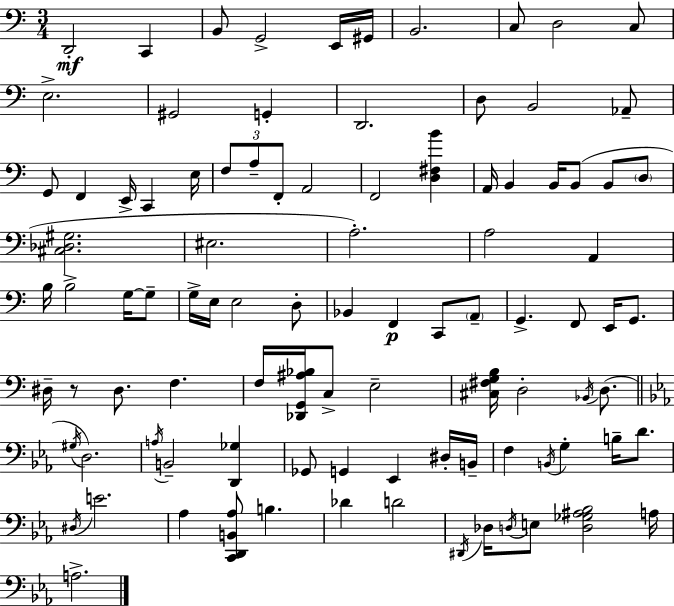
D2/h C2/q B2/e G2/h E2/s G#2/s B2/h. C3/e D3/h C3/e E3/h. G#2/h G2/q D2/h. D3/e B2/h Ab2/e G2/e F2/q E2/s C2/q E3/s 3(F3/e A3/e F2/e) A2/h F2/h [D3,F#3,B4]/q A2/s B2/q B2/s B2/e B2/e D3/e [C#3,Db3,G#3]/h. E#3/h. A3/h. A3/h A2/q B3/s B3/h G3/s G3/e G3/s E3/s E3/h D3/e Bb2/q F2/q C2/e A2/e G2/q. F2/e E2/s G2/e. D#3/s R/e D#3/e. F3/q. F3/s [Db2,G2,A#3,Bb3]/s C3/e E3/h [C#3,F#3,G3,B3]/s D3/h {Bb2/s} D3/e. {G#3/s} D3/h. {A3/s} B2/h [D2,Gb3]/q Gb2/e G2/q Eb2/q D#3/s B2/s F3/q {B2/s} G3/q B3/s D4/e. {D#3/s} E4/h. Ab3/q [C2,D2,B2,Ab3]/e B3/q. Db4/q D4/h {D#2/s} Db3/s {D3/s} E3/e [D3,Gb3,A#3,Bb3]/h A3/s A3/h.